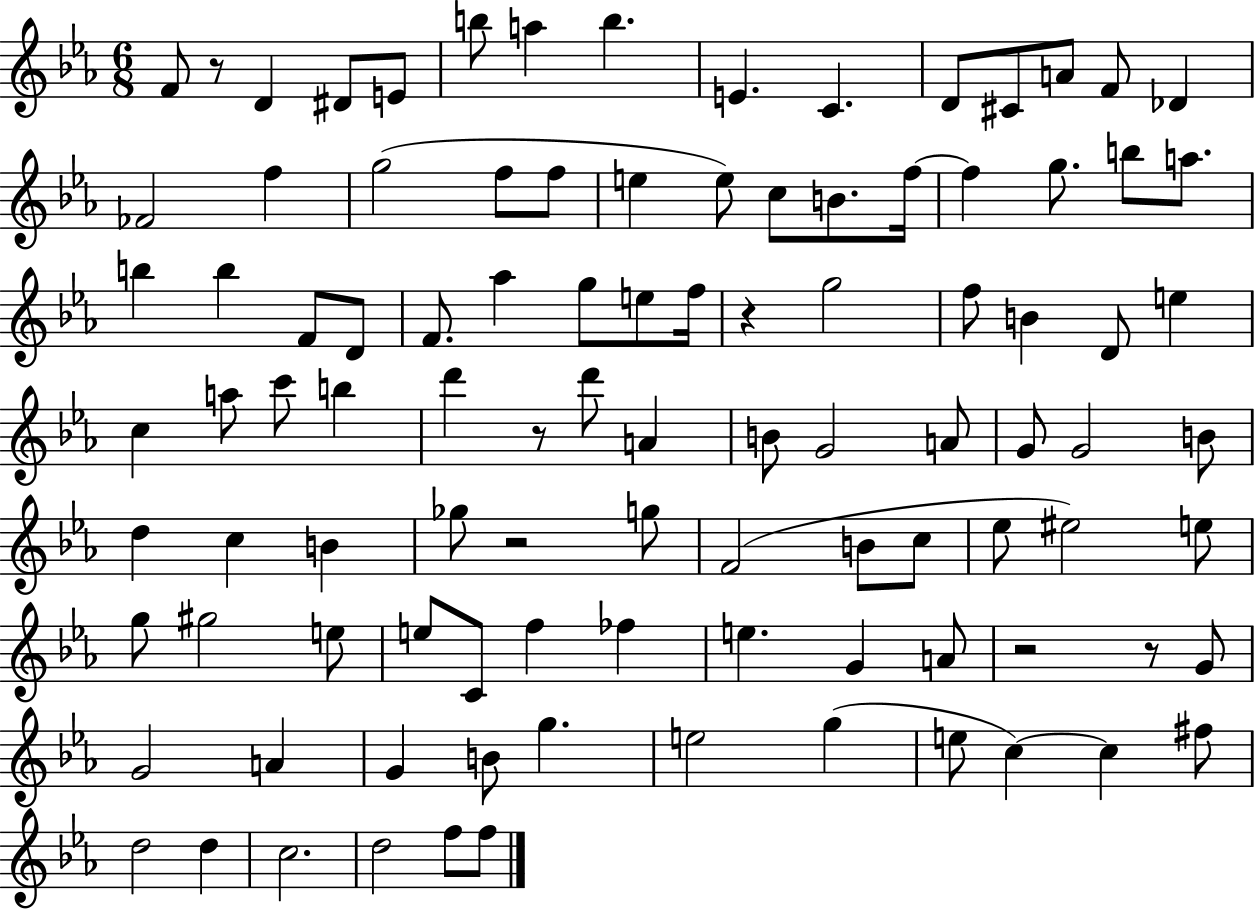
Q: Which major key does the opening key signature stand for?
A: Eb major